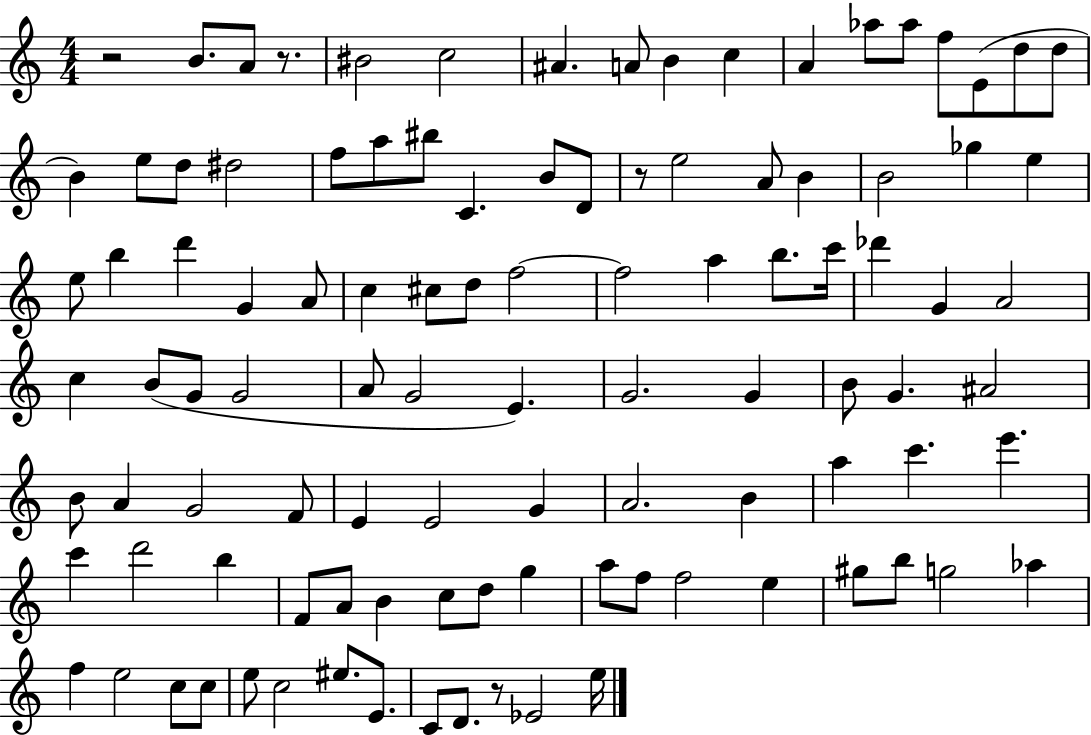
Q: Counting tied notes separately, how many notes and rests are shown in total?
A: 104